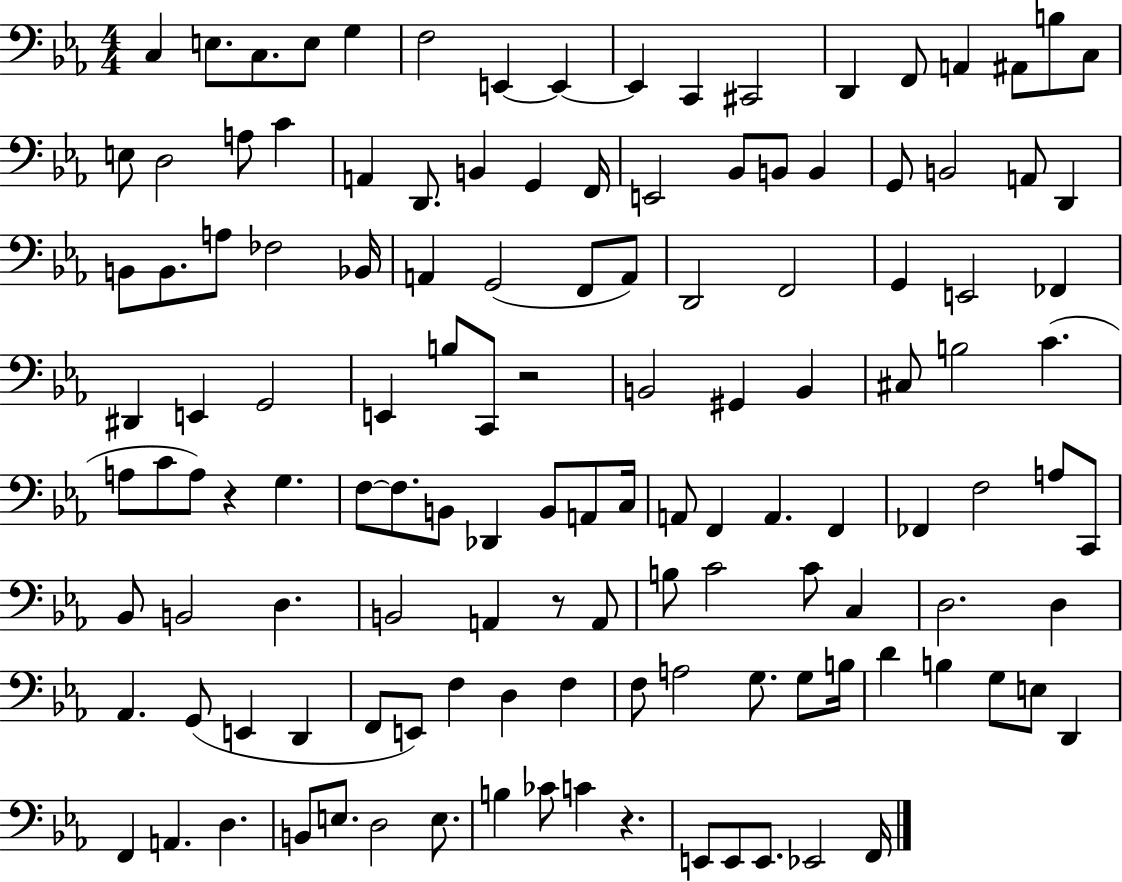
{
  \clef bass
  \numericTimeSignature
  \time 4/4
  \key ees \major
  c4 e8. c8. e8 g4 | f2 e,4~ e,4~ | e,4 c,4 cis,2 | d,4 f,8 a,4 ais,8 b8 c8 | \break e8 d2 a8 c'4 | a,4 d,8. b,4 g,4 f,16 | e,2 bes,8 b,8 b,4 | g,8 b,2 a,8 d,4 | \break b,8 b,8. a8 fes2 bes,16 | a,4 g,2( f,8 a,8) | d,2 f,2 | g,4 e,2 fes,4 | \break dis,4 e,4 g,2 | e,4 b8 c,8 r2 | b,2 gis,4 b,4 | cis8 b2 c'4.( | \break a8 c'8 a8) r4 g4. | f8~ f8. b,8 des,4 b,8 a,8 c16 | a,8 f,4 a,4. f,4 | fes,4 f2 a8 c,8 | \break bes,8 b,2 d4. | b,2 a,4 r8 a,8 | b8 c'2 c'8 c4 | d2. d4 | \break aes,4. g,8( e,4 d,4 | f,8 e,8) f4 d4 f4 | f8 a2 g8. g8 b16 | d'4 b4 g8 e8 d,4 | \break f,4 a,4. d4. | b,8 e8. d2 e8. | b4 ces'8 c'4 r4. | e,8 e,8 e,8. ees,2 f,16 | \break \bar "|."
}